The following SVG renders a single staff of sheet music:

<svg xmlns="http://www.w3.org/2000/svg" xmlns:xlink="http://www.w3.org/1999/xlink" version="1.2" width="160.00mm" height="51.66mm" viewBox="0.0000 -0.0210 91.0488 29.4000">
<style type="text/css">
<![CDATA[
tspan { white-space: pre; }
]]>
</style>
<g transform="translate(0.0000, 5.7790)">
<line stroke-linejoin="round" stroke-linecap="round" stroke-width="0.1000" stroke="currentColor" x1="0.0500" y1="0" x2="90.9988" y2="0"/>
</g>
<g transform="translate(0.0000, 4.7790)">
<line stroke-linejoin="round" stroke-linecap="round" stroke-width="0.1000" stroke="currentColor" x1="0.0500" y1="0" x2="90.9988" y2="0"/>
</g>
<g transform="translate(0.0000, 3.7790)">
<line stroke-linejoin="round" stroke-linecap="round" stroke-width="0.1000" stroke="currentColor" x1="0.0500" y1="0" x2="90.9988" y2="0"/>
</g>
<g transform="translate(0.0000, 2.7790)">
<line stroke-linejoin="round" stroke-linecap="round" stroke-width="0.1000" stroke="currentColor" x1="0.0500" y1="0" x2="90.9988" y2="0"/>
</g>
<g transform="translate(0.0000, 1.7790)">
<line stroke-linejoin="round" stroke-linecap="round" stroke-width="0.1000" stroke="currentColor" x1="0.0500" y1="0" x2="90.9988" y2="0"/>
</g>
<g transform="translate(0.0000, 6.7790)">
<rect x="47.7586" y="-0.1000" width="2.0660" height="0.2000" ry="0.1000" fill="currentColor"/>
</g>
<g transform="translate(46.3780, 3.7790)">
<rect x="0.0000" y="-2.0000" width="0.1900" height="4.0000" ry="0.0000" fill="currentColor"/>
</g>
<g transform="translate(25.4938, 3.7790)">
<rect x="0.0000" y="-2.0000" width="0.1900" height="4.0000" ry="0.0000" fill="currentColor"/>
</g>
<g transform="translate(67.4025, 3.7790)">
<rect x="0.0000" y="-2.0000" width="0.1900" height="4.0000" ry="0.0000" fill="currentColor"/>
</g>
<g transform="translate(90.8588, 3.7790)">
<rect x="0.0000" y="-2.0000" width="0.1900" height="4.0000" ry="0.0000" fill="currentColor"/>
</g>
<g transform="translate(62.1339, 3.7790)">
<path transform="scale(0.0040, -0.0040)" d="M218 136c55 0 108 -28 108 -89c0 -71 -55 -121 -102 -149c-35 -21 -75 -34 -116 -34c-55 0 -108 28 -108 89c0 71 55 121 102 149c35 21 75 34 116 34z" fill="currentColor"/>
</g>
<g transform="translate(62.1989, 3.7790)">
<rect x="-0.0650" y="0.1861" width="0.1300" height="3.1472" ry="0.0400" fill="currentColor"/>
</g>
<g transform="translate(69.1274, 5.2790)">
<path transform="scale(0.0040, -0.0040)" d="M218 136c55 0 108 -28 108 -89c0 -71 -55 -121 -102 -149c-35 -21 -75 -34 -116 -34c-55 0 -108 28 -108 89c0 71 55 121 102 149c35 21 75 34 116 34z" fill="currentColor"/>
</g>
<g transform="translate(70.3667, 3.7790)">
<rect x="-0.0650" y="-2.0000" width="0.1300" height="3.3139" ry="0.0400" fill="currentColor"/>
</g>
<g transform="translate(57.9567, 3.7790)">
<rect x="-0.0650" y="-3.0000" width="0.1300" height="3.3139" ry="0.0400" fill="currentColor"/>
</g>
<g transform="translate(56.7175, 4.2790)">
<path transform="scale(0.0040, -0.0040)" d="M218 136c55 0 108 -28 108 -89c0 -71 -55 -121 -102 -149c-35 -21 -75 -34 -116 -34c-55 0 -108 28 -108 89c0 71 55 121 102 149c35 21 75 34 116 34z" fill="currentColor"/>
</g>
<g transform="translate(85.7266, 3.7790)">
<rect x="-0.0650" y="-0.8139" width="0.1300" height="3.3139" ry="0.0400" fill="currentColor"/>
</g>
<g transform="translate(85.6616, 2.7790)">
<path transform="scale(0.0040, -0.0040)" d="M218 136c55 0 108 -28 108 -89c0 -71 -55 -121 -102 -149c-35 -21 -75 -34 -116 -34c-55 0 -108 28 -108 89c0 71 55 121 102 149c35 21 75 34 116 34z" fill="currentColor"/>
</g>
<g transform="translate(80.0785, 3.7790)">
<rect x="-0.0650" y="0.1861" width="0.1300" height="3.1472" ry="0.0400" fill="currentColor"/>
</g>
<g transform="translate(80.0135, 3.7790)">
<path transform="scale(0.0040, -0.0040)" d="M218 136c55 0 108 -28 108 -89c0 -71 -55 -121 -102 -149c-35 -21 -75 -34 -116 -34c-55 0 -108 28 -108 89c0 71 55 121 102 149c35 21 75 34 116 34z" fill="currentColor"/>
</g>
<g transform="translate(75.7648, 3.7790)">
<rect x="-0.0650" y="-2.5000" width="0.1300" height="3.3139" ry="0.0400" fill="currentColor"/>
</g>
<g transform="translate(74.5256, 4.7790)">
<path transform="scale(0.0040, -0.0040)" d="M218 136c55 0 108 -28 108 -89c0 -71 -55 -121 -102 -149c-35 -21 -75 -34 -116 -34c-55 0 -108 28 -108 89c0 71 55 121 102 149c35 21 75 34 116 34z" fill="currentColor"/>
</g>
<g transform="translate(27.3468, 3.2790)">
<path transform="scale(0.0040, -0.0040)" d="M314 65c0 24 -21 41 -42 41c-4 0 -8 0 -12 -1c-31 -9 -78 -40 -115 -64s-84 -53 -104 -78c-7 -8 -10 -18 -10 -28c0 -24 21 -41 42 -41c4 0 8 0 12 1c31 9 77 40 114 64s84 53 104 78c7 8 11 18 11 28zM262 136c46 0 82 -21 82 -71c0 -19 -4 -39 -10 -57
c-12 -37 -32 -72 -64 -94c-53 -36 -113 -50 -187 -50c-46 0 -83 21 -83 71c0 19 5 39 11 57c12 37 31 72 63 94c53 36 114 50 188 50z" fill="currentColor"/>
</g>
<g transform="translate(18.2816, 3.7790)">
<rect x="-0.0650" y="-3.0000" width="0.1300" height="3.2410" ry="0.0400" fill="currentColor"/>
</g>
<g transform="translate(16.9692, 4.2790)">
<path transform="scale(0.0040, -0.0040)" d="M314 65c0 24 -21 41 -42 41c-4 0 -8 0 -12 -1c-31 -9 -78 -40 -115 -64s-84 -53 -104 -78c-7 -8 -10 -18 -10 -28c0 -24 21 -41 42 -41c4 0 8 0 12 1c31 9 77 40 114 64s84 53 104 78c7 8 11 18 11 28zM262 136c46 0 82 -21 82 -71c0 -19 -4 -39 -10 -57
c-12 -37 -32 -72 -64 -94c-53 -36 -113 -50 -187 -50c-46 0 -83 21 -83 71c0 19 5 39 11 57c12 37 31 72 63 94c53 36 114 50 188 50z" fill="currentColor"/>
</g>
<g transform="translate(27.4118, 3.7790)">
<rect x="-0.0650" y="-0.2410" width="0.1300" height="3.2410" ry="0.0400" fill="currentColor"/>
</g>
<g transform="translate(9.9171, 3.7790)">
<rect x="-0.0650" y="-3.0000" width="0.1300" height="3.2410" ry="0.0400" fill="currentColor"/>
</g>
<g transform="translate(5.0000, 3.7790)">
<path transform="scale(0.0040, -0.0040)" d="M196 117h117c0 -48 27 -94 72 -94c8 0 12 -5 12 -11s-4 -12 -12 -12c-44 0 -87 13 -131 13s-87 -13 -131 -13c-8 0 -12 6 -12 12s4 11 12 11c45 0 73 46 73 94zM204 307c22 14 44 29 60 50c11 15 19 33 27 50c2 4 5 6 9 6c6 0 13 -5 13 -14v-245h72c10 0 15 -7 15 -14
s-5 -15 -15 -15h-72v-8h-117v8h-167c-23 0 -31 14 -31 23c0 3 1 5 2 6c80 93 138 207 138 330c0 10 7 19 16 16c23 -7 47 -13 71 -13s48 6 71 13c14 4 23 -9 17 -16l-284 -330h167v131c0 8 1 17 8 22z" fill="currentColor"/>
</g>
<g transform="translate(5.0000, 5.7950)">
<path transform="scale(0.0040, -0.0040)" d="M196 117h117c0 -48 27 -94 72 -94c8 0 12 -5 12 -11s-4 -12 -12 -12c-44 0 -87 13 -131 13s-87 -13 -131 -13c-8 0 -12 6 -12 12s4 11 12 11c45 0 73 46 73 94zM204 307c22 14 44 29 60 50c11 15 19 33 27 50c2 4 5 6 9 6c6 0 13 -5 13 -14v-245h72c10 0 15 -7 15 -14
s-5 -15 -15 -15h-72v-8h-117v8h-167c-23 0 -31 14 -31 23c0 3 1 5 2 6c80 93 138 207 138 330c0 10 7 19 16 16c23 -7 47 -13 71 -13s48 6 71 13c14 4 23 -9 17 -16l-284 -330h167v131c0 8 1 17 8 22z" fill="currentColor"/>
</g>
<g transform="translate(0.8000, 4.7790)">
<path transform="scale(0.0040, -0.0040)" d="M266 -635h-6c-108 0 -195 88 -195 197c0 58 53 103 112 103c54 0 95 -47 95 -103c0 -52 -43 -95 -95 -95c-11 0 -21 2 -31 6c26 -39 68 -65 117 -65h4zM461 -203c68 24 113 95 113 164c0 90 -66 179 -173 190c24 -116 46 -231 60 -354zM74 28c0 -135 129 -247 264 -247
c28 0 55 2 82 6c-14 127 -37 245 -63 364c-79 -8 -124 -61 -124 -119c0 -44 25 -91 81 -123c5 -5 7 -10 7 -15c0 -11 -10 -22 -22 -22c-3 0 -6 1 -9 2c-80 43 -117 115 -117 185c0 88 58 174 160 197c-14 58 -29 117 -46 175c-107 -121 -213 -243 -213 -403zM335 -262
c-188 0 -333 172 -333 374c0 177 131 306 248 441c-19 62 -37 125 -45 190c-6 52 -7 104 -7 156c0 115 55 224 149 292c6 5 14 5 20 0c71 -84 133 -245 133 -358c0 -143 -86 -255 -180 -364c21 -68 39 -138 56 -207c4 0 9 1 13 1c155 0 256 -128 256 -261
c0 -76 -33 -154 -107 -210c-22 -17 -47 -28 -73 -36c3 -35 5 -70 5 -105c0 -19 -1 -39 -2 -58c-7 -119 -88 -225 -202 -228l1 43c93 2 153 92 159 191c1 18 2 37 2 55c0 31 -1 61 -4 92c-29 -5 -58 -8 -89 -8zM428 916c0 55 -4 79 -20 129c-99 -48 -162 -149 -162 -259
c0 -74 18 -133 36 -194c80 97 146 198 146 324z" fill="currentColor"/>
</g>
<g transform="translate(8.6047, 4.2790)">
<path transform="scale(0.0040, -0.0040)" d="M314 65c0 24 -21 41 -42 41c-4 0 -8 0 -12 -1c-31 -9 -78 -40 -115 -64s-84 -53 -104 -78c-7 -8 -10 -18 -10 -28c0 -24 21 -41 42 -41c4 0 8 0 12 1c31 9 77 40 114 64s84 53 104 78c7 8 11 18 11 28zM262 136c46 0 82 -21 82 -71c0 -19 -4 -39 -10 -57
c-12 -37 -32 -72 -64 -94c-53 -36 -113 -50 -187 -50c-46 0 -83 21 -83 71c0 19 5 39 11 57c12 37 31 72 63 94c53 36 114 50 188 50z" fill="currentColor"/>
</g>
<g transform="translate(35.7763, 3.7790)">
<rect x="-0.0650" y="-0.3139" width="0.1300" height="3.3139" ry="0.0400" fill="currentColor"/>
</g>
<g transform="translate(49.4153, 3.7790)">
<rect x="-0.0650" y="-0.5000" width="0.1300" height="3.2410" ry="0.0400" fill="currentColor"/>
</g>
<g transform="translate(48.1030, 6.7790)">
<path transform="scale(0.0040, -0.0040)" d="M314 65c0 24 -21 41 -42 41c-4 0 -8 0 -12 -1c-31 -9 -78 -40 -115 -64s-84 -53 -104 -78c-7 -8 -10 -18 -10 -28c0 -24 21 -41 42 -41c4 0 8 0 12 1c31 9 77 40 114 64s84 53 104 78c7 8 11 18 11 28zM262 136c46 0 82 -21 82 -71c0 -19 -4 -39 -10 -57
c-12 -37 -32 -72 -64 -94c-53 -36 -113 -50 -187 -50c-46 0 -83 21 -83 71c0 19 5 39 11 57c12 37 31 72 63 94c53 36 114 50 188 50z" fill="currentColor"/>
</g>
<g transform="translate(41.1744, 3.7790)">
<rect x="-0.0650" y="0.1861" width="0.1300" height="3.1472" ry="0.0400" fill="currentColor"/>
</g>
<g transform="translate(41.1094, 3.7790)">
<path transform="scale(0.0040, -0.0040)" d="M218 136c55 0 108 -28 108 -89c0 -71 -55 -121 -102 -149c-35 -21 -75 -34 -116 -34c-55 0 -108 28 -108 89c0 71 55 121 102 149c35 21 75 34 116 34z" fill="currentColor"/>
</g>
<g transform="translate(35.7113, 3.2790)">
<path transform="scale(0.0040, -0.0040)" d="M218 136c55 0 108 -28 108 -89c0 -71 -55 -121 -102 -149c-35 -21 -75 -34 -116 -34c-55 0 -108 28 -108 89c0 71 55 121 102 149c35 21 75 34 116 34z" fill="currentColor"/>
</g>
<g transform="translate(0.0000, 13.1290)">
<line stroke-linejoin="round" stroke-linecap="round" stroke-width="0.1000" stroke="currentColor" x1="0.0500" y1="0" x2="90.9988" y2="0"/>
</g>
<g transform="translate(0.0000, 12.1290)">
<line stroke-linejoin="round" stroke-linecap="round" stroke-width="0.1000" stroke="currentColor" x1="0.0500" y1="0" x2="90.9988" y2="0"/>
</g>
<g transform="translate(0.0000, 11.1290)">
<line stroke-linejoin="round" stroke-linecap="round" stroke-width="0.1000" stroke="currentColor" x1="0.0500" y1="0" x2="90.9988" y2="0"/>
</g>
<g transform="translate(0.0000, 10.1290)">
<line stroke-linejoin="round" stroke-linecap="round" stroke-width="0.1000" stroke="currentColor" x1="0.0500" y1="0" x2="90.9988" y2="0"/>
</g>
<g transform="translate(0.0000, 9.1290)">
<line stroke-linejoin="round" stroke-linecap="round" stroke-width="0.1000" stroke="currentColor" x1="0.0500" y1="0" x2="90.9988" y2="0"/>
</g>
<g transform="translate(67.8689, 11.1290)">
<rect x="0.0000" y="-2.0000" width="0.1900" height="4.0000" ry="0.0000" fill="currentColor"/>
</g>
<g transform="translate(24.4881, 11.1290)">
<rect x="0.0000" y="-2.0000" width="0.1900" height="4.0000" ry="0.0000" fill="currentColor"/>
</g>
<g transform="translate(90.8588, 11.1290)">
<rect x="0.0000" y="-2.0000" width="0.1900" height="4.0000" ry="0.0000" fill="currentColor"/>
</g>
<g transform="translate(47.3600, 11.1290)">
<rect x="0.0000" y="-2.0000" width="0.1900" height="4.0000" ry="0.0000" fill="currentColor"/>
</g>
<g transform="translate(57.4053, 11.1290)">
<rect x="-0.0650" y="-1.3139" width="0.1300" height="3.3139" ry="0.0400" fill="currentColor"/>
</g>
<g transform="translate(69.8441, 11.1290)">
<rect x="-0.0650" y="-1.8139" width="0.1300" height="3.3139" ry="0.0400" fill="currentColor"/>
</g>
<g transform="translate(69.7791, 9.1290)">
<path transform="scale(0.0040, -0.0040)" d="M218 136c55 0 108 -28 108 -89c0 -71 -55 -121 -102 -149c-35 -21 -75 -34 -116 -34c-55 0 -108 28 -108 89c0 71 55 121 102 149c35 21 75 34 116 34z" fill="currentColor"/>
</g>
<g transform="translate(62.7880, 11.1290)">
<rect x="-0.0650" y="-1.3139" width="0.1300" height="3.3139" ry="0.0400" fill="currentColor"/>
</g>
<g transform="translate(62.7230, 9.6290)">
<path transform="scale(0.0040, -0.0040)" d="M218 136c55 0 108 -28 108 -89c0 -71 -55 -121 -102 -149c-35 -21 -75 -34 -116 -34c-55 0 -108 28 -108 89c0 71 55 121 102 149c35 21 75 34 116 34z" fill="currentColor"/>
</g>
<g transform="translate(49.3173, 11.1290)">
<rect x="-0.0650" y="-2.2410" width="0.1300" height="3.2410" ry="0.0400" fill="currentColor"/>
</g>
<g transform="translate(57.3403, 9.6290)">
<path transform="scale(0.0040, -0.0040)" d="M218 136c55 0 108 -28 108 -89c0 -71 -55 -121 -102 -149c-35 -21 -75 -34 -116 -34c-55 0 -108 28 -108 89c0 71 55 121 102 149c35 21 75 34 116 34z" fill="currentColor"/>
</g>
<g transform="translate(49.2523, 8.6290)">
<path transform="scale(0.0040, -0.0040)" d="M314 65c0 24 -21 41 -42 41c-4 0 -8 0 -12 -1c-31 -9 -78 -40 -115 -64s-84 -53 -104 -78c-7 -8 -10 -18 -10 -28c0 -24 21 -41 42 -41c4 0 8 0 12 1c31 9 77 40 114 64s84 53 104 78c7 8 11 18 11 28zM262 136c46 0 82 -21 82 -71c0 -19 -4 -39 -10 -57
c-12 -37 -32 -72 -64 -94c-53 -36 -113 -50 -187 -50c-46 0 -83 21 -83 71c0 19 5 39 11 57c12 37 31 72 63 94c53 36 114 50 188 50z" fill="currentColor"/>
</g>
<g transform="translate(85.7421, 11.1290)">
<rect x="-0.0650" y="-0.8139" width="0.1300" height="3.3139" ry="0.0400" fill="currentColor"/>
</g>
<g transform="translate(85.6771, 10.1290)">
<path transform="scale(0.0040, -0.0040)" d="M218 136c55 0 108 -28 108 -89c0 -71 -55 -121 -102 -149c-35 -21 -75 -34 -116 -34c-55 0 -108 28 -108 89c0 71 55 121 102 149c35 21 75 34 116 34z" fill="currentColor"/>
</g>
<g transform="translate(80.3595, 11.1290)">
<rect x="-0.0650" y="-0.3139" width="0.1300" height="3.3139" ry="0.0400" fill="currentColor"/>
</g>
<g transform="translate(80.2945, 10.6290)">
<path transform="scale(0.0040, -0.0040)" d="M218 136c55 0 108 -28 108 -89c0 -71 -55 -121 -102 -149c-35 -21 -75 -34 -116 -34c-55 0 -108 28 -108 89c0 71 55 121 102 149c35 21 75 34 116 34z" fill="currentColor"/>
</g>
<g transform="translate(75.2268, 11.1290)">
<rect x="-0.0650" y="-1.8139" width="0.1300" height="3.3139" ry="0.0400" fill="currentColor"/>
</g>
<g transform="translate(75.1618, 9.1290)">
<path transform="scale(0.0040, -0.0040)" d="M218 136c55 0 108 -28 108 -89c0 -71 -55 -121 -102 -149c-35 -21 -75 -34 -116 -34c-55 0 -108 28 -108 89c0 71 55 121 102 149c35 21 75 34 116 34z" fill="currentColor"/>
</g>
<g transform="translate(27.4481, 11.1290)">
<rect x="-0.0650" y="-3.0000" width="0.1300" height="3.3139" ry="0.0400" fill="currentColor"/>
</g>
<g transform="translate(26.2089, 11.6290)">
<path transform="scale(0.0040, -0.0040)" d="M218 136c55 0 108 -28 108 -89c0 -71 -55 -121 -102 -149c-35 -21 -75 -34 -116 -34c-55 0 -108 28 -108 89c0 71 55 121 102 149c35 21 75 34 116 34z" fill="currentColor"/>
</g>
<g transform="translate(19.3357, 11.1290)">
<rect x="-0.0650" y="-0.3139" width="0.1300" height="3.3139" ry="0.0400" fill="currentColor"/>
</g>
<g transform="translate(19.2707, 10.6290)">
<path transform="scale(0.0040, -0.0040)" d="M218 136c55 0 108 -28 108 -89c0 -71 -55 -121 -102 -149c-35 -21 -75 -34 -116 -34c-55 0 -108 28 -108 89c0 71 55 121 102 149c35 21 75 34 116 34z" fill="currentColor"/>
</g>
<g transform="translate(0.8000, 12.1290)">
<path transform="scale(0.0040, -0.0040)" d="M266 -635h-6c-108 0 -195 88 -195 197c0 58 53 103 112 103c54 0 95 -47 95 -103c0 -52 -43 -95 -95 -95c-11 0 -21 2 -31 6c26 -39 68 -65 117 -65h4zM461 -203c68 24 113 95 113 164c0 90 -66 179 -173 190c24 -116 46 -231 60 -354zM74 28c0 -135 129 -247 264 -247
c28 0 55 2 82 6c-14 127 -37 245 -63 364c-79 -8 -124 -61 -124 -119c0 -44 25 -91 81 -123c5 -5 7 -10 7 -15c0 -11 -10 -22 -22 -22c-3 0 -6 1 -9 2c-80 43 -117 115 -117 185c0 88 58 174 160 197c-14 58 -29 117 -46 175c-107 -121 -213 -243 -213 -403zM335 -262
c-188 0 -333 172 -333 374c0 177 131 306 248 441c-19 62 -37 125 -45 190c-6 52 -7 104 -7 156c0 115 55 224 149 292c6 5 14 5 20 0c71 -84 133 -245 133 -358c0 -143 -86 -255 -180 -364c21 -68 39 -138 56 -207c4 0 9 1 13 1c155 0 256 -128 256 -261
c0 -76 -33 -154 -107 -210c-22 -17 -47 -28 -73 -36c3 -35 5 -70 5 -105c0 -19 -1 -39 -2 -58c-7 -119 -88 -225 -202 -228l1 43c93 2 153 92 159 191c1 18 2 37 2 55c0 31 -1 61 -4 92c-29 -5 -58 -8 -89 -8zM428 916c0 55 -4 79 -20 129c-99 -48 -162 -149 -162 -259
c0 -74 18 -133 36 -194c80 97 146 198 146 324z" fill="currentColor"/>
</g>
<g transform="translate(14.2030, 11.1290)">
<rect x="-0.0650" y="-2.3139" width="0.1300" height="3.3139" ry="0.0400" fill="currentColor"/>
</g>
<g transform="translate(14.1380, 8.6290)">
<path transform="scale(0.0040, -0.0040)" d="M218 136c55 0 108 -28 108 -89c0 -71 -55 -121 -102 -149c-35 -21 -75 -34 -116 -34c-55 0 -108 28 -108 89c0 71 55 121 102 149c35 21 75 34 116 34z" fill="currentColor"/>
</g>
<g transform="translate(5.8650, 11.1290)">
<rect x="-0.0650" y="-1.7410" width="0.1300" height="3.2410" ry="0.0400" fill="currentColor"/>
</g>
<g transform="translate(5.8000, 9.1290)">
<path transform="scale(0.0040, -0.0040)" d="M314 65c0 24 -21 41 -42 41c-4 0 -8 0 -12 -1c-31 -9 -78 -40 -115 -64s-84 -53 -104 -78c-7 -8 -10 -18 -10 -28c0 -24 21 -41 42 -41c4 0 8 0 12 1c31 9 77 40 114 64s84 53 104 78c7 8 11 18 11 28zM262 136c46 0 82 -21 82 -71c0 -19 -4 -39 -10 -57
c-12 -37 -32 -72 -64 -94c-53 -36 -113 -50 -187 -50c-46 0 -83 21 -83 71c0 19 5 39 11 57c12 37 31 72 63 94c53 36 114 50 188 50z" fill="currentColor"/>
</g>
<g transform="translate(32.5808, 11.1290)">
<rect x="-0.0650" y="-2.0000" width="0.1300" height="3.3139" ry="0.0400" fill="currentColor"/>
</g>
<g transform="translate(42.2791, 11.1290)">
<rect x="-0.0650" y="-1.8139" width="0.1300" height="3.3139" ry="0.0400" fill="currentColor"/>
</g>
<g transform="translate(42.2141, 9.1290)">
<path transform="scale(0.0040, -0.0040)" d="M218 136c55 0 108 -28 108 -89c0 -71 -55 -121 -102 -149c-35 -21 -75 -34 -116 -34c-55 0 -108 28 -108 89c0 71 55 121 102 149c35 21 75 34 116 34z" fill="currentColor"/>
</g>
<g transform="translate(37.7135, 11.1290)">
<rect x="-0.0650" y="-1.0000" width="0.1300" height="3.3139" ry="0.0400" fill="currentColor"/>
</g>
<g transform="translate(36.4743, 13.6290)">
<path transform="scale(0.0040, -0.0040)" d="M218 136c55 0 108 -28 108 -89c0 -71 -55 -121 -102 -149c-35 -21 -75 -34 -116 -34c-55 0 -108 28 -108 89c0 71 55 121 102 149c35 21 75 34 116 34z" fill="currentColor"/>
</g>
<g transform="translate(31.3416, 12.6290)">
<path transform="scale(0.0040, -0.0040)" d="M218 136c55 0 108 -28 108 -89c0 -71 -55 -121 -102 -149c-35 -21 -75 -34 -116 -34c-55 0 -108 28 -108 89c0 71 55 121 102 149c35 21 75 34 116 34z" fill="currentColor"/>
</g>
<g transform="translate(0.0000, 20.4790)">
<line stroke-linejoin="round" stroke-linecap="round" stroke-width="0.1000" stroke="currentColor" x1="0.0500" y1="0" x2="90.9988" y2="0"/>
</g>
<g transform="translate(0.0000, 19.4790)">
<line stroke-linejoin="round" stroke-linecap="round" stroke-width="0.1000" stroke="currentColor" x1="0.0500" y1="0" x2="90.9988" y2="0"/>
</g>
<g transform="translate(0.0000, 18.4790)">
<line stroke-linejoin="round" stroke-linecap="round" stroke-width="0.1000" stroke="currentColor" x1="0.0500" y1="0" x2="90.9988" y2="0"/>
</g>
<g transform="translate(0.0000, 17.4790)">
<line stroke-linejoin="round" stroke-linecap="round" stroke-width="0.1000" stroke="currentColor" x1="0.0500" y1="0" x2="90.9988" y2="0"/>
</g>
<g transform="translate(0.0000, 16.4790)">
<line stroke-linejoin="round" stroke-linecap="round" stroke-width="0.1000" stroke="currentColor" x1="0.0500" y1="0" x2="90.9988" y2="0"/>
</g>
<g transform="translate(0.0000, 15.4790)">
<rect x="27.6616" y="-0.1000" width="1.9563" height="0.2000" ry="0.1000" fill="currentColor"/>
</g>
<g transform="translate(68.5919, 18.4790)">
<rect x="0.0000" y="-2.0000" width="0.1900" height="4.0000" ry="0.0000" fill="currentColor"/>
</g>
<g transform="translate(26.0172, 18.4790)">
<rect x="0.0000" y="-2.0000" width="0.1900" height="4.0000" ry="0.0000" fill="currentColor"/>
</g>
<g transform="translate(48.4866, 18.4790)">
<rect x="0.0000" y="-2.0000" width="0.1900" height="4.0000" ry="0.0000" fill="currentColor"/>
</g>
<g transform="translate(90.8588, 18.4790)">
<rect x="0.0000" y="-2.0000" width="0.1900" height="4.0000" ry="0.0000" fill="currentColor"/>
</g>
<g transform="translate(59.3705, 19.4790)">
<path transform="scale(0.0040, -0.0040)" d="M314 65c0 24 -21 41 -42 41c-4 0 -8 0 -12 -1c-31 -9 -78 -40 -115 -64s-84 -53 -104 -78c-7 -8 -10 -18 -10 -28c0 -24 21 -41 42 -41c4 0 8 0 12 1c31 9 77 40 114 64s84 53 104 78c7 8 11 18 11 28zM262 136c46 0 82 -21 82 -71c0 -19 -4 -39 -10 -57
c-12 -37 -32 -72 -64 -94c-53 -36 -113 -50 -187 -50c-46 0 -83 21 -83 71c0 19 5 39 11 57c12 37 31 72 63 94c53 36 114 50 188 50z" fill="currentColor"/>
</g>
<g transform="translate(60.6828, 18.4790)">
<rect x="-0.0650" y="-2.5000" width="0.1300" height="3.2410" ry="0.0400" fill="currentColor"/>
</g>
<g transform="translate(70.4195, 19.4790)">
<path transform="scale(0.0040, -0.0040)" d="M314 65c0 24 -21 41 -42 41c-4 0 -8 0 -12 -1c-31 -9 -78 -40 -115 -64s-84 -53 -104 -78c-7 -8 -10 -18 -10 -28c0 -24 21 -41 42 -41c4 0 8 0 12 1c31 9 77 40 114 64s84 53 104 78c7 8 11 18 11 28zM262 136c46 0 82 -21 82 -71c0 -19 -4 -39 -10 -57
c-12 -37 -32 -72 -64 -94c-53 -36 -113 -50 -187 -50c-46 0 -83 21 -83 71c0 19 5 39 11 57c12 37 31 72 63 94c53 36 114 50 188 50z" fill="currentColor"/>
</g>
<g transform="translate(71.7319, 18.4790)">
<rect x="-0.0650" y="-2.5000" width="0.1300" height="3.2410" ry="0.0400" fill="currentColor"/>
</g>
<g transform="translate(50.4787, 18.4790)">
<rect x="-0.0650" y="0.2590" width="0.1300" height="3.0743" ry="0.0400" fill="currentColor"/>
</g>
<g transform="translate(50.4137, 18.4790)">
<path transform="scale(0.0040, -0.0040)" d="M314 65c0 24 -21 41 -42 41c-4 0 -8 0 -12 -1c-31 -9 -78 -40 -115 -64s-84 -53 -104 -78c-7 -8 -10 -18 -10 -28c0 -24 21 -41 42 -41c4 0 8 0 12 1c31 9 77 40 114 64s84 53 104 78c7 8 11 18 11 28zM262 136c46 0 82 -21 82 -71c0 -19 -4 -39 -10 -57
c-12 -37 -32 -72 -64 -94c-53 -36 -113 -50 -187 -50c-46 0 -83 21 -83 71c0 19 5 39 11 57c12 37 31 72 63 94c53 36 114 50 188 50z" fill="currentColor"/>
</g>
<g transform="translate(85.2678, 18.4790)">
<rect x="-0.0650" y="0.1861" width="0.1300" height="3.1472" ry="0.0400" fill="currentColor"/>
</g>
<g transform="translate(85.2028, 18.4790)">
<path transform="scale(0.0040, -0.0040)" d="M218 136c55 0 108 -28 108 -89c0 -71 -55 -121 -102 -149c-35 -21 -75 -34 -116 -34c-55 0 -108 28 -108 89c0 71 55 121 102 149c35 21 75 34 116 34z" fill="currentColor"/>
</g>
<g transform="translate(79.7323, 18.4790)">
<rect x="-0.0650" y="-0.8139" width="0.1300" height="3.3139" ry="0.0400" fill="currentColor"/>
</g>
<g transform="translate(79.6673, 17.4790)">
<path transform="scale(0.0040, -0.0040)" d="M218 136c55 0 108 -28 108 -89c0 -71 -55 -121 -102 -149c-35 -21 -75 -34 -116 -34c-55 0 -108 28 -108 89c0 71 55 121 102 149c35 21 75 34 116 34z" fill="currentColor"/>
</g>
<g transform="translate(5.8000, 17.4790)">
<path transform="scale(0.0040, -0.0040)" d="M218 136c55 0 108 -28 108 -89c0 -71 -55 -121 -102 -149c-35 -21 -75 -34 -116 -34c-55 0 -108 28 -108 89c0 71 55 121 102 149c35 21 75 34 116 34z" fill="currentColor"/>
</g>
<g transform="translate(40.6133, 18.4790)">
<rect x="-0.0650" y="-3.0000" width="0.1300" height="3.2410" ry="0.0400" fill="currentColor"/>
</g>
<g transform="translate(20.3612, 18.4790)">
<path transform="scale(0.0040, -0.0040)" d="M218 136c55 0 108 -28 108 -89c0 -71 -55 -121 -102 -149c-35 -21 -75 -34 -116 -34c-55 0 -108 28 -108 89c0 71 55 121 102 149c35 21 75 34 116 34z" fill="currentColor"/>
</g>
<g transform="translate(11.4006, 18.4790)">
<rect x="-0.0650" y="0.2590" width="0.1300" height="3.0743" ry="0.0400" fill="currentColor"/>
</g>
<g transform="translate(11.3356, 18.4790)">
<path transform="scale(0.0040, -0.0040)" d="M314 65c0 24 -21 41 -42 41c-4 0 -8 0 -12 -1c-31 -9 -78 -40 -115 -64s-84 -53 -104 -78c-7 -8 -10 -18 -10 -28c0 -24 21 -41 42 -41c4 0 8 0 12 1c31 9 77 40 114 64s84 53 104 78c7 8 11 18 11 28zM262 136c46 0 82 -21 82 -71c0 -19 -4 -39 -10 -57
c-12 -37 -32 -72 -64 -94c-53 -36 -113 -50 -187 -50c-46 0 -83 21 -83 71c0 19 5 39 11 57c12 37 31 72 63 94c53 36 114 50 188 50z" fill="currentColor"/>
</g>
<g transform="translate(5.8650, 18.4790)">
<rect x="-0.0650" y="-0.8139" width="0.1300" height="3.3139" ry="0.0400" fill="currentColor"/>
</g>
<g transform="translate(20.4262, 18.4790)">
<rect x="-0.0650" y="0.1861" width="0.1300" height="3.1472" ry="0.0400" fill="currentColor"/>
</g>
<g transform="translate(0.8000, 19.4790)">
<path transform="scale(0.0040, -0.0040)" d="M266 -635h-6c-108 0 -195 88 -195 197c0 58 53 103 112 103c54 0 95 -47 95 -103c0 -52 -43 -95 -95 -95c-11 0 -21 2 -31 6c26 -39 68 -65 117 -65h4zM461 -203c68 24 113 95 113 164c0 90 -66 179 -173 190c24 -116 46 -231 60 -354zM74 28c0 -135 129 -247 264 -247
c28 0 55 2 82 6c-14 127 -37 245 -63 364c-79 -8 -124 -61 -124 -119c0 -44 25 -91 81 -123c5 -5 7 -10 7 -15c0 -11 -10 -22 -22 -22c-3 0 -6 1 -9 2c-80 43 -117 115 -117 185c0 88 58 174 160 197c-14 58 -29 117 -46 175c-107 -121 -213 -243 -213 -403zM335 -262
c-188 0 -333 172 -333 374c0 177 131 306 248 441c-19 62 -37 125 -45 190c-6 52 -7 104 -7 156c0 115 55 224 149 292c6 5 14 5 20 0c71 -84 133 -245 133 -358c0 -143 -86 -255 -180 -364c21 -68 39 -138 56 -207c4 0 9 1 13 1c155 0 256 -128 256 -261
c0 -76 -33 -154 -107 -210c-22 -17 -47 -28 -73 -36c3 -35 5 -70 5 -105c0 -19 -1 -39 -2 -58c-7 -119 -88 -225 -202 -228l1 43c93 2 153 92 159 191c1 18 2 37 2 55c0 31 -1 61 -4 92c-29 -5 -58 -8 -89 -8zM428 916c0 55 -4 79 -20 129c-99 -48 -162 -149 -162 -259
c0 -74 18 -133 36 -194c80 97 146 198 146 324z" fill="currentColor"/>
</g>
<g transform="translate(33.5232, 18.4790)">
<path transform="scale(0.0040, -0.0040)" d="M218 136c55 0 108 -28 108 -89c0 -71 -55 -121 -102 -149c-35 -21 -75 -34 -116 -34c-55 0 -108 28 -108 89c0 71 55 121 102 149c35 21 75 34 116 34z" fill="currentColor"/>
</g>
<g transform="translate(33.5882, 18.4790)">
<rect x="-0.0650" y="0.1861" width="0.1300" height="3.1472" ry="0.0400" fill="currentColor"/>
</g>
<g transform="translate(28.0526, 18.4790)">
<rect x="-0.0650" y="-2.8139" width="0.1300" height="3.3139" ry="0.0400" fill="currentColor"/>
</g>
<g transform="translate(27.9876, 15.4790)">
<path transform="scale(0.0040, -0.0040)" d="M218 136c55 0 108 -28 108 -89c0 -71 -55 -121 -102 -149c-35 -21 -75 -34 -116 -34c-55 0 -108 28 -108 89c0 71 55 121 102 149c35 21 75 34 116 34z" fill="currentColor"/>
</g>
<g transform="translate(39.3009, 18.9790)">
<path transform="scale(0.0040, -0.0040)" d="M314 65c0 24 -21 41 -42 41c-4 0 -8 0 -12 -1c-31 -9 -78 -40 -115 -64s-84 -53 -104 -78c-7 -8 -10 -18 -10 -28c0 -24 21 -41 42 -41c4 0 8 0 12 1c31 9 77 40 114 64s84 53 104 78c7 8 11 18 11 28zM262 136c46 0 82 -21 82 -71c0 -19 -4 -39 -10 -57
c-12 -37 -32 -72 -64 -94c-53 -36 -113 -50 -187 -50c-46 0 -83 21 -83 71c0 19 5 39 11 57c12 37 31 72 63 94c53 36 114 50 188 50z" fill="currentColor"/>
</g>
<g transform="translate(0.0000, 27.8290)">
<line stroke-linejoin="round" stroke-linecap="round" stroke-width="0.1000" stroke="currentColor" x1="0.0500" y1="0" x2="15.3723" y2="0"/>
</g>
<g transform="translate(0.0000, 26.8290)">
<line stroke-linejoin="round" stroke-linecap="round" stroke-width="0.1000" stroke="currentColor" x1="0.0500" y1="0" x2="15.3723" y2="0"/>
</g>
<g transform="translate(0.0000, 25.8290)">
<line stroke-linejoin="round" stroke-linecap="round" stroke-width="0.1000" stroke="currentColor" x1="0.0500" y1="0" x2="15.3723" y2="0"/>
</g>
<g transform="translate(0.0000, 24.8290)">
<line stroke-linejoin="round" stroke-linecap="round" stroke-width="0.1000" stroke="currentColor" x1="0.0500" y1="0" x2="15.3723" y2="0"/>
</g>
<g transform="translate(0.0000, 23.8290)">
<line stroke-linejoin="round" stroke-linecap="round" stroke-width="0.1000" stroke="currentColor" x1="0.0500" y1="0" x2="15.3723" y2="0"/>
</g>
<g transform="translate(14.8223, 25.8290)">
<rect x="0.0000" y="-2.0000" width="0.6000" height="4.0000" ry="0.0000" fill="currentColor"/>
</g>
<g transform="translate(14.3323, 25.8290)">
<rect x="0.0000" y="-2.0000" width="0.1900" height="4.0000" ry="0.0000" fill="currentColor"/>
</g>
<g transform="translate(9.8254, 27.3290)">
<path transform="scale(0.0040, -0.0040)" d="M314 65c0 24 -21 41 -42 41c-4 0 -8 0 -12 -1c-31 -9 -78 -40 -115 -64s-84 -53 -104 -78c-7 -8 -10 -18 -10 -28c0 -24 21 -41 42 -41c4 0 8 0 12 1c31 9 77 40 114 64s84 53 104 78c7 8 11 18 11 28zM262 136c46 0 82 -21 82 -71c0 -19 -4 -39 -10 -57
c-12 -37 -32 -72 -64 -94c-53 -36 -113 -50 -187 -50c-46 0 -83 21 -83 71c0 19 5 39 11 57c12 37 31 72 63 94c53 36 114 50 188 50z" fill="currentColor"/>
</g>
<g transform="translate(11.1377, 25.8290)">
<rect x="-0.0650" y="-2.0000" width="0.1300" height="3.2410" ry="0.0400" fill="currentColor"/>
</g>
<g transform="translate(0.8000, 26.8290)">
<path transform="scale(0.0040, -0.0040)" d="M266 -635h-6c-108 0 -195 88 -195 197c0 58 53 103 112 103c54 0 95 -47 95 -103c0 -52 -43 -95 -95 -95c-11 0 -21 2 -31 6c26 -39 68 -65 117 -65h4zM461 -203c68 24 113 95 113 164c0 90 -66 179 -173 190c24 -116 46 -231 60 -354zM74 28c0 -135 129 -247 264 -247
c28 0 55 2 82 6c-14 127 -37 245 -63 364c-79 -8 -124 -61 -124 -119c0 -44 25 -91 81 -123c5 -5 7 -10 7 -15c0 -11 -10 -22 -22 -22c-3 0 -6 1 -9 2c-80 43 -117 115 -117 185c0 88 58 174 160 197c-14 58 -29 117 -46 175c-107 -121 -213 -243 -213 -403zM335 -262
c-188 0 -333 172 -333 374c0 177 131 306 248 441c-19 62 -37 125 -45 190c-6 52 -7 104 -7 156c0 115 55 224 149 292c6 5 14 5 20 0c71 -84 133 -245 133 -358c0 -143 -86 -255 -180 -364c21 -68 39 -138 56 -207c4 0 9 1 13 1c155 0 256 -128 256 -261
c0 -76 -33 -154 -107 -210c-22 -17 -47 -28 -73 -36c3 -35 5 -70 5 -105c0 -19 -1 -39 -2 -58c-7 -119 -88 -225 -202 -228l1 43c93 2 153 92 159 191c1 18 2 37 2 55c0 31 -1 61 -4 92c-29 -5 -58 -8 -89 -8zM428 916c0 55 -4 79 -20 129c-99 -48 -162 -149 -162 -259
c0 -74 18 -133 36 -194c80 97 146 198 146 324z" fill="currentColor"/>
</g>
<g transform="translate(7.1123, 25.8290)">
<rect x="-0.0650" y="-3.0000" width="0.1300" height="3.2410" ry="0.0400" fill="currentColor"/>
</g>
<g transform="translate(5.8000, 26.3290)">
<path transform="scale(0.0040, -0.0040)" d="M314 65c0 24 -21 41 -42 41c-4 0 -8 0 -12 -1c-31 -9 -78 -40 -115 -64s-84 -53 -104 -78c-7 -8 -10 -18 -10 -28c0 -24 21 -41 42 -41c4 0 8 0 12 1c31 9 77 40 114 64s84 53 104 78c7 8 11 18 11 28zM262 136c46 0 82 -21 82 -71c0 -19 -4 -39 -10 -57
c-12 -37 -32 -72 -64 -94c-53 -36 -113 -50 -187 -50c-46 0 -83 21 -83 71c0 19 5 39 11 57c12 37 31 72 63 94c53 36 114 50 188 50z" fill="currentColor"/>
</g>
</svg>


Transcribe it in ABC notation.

X:1
T:
M:4/4
L:1/8
K:C
A4 A4 | c4 c2 B2 | C4 A2 B2 | F2 G2 B2 d2 |
f4 g2 c2 | A2 F2 D2 f2 | g4 e2 e2 | f2 f2 c2 d2 |
d2 B4 B2 | a2 B2 A4 | B4 G4 | G4 d2 B2 |
A4 F4 |]